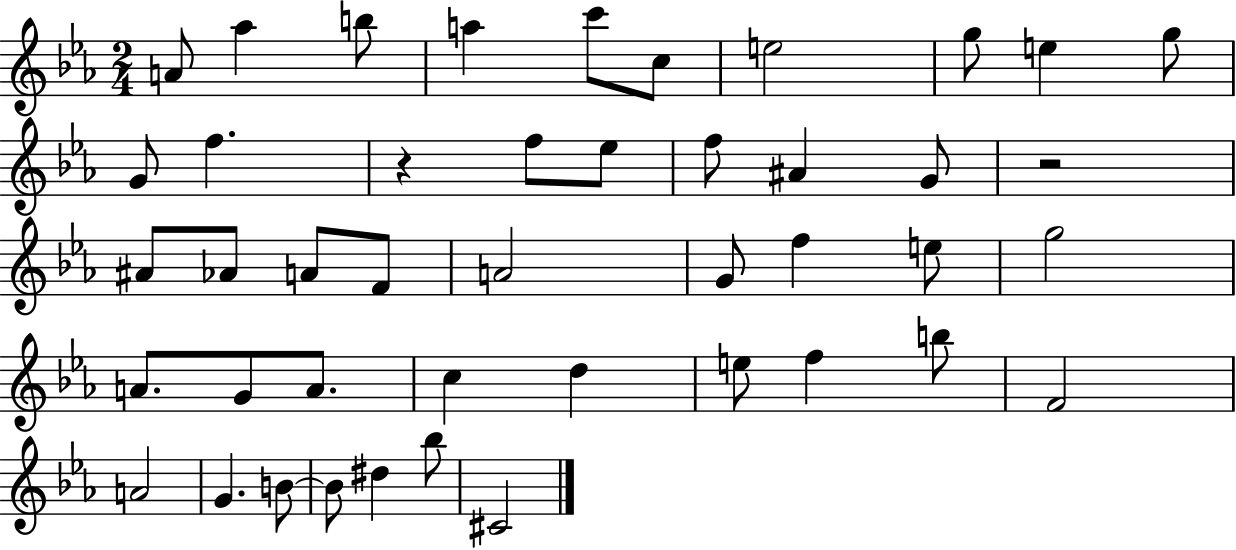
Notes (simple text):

A4/e Ab5/q B5/e A5/q C6/e C5/e E5/h G5/e E5/q G5/e G4/e F5/q. R/q F5/e Eb5/e F5/e A#4/q G4/e R/h A#4/e Ab4/e A4/e F4/e A4/h G4/e F5/q E5/e G5/h A4/e. G4/e A4/e. C5/q D5/q E5/e F5/q B5/e F4/h A4/h G4/q. B4/e B4/e D#5/q Bb5/e C#4/h